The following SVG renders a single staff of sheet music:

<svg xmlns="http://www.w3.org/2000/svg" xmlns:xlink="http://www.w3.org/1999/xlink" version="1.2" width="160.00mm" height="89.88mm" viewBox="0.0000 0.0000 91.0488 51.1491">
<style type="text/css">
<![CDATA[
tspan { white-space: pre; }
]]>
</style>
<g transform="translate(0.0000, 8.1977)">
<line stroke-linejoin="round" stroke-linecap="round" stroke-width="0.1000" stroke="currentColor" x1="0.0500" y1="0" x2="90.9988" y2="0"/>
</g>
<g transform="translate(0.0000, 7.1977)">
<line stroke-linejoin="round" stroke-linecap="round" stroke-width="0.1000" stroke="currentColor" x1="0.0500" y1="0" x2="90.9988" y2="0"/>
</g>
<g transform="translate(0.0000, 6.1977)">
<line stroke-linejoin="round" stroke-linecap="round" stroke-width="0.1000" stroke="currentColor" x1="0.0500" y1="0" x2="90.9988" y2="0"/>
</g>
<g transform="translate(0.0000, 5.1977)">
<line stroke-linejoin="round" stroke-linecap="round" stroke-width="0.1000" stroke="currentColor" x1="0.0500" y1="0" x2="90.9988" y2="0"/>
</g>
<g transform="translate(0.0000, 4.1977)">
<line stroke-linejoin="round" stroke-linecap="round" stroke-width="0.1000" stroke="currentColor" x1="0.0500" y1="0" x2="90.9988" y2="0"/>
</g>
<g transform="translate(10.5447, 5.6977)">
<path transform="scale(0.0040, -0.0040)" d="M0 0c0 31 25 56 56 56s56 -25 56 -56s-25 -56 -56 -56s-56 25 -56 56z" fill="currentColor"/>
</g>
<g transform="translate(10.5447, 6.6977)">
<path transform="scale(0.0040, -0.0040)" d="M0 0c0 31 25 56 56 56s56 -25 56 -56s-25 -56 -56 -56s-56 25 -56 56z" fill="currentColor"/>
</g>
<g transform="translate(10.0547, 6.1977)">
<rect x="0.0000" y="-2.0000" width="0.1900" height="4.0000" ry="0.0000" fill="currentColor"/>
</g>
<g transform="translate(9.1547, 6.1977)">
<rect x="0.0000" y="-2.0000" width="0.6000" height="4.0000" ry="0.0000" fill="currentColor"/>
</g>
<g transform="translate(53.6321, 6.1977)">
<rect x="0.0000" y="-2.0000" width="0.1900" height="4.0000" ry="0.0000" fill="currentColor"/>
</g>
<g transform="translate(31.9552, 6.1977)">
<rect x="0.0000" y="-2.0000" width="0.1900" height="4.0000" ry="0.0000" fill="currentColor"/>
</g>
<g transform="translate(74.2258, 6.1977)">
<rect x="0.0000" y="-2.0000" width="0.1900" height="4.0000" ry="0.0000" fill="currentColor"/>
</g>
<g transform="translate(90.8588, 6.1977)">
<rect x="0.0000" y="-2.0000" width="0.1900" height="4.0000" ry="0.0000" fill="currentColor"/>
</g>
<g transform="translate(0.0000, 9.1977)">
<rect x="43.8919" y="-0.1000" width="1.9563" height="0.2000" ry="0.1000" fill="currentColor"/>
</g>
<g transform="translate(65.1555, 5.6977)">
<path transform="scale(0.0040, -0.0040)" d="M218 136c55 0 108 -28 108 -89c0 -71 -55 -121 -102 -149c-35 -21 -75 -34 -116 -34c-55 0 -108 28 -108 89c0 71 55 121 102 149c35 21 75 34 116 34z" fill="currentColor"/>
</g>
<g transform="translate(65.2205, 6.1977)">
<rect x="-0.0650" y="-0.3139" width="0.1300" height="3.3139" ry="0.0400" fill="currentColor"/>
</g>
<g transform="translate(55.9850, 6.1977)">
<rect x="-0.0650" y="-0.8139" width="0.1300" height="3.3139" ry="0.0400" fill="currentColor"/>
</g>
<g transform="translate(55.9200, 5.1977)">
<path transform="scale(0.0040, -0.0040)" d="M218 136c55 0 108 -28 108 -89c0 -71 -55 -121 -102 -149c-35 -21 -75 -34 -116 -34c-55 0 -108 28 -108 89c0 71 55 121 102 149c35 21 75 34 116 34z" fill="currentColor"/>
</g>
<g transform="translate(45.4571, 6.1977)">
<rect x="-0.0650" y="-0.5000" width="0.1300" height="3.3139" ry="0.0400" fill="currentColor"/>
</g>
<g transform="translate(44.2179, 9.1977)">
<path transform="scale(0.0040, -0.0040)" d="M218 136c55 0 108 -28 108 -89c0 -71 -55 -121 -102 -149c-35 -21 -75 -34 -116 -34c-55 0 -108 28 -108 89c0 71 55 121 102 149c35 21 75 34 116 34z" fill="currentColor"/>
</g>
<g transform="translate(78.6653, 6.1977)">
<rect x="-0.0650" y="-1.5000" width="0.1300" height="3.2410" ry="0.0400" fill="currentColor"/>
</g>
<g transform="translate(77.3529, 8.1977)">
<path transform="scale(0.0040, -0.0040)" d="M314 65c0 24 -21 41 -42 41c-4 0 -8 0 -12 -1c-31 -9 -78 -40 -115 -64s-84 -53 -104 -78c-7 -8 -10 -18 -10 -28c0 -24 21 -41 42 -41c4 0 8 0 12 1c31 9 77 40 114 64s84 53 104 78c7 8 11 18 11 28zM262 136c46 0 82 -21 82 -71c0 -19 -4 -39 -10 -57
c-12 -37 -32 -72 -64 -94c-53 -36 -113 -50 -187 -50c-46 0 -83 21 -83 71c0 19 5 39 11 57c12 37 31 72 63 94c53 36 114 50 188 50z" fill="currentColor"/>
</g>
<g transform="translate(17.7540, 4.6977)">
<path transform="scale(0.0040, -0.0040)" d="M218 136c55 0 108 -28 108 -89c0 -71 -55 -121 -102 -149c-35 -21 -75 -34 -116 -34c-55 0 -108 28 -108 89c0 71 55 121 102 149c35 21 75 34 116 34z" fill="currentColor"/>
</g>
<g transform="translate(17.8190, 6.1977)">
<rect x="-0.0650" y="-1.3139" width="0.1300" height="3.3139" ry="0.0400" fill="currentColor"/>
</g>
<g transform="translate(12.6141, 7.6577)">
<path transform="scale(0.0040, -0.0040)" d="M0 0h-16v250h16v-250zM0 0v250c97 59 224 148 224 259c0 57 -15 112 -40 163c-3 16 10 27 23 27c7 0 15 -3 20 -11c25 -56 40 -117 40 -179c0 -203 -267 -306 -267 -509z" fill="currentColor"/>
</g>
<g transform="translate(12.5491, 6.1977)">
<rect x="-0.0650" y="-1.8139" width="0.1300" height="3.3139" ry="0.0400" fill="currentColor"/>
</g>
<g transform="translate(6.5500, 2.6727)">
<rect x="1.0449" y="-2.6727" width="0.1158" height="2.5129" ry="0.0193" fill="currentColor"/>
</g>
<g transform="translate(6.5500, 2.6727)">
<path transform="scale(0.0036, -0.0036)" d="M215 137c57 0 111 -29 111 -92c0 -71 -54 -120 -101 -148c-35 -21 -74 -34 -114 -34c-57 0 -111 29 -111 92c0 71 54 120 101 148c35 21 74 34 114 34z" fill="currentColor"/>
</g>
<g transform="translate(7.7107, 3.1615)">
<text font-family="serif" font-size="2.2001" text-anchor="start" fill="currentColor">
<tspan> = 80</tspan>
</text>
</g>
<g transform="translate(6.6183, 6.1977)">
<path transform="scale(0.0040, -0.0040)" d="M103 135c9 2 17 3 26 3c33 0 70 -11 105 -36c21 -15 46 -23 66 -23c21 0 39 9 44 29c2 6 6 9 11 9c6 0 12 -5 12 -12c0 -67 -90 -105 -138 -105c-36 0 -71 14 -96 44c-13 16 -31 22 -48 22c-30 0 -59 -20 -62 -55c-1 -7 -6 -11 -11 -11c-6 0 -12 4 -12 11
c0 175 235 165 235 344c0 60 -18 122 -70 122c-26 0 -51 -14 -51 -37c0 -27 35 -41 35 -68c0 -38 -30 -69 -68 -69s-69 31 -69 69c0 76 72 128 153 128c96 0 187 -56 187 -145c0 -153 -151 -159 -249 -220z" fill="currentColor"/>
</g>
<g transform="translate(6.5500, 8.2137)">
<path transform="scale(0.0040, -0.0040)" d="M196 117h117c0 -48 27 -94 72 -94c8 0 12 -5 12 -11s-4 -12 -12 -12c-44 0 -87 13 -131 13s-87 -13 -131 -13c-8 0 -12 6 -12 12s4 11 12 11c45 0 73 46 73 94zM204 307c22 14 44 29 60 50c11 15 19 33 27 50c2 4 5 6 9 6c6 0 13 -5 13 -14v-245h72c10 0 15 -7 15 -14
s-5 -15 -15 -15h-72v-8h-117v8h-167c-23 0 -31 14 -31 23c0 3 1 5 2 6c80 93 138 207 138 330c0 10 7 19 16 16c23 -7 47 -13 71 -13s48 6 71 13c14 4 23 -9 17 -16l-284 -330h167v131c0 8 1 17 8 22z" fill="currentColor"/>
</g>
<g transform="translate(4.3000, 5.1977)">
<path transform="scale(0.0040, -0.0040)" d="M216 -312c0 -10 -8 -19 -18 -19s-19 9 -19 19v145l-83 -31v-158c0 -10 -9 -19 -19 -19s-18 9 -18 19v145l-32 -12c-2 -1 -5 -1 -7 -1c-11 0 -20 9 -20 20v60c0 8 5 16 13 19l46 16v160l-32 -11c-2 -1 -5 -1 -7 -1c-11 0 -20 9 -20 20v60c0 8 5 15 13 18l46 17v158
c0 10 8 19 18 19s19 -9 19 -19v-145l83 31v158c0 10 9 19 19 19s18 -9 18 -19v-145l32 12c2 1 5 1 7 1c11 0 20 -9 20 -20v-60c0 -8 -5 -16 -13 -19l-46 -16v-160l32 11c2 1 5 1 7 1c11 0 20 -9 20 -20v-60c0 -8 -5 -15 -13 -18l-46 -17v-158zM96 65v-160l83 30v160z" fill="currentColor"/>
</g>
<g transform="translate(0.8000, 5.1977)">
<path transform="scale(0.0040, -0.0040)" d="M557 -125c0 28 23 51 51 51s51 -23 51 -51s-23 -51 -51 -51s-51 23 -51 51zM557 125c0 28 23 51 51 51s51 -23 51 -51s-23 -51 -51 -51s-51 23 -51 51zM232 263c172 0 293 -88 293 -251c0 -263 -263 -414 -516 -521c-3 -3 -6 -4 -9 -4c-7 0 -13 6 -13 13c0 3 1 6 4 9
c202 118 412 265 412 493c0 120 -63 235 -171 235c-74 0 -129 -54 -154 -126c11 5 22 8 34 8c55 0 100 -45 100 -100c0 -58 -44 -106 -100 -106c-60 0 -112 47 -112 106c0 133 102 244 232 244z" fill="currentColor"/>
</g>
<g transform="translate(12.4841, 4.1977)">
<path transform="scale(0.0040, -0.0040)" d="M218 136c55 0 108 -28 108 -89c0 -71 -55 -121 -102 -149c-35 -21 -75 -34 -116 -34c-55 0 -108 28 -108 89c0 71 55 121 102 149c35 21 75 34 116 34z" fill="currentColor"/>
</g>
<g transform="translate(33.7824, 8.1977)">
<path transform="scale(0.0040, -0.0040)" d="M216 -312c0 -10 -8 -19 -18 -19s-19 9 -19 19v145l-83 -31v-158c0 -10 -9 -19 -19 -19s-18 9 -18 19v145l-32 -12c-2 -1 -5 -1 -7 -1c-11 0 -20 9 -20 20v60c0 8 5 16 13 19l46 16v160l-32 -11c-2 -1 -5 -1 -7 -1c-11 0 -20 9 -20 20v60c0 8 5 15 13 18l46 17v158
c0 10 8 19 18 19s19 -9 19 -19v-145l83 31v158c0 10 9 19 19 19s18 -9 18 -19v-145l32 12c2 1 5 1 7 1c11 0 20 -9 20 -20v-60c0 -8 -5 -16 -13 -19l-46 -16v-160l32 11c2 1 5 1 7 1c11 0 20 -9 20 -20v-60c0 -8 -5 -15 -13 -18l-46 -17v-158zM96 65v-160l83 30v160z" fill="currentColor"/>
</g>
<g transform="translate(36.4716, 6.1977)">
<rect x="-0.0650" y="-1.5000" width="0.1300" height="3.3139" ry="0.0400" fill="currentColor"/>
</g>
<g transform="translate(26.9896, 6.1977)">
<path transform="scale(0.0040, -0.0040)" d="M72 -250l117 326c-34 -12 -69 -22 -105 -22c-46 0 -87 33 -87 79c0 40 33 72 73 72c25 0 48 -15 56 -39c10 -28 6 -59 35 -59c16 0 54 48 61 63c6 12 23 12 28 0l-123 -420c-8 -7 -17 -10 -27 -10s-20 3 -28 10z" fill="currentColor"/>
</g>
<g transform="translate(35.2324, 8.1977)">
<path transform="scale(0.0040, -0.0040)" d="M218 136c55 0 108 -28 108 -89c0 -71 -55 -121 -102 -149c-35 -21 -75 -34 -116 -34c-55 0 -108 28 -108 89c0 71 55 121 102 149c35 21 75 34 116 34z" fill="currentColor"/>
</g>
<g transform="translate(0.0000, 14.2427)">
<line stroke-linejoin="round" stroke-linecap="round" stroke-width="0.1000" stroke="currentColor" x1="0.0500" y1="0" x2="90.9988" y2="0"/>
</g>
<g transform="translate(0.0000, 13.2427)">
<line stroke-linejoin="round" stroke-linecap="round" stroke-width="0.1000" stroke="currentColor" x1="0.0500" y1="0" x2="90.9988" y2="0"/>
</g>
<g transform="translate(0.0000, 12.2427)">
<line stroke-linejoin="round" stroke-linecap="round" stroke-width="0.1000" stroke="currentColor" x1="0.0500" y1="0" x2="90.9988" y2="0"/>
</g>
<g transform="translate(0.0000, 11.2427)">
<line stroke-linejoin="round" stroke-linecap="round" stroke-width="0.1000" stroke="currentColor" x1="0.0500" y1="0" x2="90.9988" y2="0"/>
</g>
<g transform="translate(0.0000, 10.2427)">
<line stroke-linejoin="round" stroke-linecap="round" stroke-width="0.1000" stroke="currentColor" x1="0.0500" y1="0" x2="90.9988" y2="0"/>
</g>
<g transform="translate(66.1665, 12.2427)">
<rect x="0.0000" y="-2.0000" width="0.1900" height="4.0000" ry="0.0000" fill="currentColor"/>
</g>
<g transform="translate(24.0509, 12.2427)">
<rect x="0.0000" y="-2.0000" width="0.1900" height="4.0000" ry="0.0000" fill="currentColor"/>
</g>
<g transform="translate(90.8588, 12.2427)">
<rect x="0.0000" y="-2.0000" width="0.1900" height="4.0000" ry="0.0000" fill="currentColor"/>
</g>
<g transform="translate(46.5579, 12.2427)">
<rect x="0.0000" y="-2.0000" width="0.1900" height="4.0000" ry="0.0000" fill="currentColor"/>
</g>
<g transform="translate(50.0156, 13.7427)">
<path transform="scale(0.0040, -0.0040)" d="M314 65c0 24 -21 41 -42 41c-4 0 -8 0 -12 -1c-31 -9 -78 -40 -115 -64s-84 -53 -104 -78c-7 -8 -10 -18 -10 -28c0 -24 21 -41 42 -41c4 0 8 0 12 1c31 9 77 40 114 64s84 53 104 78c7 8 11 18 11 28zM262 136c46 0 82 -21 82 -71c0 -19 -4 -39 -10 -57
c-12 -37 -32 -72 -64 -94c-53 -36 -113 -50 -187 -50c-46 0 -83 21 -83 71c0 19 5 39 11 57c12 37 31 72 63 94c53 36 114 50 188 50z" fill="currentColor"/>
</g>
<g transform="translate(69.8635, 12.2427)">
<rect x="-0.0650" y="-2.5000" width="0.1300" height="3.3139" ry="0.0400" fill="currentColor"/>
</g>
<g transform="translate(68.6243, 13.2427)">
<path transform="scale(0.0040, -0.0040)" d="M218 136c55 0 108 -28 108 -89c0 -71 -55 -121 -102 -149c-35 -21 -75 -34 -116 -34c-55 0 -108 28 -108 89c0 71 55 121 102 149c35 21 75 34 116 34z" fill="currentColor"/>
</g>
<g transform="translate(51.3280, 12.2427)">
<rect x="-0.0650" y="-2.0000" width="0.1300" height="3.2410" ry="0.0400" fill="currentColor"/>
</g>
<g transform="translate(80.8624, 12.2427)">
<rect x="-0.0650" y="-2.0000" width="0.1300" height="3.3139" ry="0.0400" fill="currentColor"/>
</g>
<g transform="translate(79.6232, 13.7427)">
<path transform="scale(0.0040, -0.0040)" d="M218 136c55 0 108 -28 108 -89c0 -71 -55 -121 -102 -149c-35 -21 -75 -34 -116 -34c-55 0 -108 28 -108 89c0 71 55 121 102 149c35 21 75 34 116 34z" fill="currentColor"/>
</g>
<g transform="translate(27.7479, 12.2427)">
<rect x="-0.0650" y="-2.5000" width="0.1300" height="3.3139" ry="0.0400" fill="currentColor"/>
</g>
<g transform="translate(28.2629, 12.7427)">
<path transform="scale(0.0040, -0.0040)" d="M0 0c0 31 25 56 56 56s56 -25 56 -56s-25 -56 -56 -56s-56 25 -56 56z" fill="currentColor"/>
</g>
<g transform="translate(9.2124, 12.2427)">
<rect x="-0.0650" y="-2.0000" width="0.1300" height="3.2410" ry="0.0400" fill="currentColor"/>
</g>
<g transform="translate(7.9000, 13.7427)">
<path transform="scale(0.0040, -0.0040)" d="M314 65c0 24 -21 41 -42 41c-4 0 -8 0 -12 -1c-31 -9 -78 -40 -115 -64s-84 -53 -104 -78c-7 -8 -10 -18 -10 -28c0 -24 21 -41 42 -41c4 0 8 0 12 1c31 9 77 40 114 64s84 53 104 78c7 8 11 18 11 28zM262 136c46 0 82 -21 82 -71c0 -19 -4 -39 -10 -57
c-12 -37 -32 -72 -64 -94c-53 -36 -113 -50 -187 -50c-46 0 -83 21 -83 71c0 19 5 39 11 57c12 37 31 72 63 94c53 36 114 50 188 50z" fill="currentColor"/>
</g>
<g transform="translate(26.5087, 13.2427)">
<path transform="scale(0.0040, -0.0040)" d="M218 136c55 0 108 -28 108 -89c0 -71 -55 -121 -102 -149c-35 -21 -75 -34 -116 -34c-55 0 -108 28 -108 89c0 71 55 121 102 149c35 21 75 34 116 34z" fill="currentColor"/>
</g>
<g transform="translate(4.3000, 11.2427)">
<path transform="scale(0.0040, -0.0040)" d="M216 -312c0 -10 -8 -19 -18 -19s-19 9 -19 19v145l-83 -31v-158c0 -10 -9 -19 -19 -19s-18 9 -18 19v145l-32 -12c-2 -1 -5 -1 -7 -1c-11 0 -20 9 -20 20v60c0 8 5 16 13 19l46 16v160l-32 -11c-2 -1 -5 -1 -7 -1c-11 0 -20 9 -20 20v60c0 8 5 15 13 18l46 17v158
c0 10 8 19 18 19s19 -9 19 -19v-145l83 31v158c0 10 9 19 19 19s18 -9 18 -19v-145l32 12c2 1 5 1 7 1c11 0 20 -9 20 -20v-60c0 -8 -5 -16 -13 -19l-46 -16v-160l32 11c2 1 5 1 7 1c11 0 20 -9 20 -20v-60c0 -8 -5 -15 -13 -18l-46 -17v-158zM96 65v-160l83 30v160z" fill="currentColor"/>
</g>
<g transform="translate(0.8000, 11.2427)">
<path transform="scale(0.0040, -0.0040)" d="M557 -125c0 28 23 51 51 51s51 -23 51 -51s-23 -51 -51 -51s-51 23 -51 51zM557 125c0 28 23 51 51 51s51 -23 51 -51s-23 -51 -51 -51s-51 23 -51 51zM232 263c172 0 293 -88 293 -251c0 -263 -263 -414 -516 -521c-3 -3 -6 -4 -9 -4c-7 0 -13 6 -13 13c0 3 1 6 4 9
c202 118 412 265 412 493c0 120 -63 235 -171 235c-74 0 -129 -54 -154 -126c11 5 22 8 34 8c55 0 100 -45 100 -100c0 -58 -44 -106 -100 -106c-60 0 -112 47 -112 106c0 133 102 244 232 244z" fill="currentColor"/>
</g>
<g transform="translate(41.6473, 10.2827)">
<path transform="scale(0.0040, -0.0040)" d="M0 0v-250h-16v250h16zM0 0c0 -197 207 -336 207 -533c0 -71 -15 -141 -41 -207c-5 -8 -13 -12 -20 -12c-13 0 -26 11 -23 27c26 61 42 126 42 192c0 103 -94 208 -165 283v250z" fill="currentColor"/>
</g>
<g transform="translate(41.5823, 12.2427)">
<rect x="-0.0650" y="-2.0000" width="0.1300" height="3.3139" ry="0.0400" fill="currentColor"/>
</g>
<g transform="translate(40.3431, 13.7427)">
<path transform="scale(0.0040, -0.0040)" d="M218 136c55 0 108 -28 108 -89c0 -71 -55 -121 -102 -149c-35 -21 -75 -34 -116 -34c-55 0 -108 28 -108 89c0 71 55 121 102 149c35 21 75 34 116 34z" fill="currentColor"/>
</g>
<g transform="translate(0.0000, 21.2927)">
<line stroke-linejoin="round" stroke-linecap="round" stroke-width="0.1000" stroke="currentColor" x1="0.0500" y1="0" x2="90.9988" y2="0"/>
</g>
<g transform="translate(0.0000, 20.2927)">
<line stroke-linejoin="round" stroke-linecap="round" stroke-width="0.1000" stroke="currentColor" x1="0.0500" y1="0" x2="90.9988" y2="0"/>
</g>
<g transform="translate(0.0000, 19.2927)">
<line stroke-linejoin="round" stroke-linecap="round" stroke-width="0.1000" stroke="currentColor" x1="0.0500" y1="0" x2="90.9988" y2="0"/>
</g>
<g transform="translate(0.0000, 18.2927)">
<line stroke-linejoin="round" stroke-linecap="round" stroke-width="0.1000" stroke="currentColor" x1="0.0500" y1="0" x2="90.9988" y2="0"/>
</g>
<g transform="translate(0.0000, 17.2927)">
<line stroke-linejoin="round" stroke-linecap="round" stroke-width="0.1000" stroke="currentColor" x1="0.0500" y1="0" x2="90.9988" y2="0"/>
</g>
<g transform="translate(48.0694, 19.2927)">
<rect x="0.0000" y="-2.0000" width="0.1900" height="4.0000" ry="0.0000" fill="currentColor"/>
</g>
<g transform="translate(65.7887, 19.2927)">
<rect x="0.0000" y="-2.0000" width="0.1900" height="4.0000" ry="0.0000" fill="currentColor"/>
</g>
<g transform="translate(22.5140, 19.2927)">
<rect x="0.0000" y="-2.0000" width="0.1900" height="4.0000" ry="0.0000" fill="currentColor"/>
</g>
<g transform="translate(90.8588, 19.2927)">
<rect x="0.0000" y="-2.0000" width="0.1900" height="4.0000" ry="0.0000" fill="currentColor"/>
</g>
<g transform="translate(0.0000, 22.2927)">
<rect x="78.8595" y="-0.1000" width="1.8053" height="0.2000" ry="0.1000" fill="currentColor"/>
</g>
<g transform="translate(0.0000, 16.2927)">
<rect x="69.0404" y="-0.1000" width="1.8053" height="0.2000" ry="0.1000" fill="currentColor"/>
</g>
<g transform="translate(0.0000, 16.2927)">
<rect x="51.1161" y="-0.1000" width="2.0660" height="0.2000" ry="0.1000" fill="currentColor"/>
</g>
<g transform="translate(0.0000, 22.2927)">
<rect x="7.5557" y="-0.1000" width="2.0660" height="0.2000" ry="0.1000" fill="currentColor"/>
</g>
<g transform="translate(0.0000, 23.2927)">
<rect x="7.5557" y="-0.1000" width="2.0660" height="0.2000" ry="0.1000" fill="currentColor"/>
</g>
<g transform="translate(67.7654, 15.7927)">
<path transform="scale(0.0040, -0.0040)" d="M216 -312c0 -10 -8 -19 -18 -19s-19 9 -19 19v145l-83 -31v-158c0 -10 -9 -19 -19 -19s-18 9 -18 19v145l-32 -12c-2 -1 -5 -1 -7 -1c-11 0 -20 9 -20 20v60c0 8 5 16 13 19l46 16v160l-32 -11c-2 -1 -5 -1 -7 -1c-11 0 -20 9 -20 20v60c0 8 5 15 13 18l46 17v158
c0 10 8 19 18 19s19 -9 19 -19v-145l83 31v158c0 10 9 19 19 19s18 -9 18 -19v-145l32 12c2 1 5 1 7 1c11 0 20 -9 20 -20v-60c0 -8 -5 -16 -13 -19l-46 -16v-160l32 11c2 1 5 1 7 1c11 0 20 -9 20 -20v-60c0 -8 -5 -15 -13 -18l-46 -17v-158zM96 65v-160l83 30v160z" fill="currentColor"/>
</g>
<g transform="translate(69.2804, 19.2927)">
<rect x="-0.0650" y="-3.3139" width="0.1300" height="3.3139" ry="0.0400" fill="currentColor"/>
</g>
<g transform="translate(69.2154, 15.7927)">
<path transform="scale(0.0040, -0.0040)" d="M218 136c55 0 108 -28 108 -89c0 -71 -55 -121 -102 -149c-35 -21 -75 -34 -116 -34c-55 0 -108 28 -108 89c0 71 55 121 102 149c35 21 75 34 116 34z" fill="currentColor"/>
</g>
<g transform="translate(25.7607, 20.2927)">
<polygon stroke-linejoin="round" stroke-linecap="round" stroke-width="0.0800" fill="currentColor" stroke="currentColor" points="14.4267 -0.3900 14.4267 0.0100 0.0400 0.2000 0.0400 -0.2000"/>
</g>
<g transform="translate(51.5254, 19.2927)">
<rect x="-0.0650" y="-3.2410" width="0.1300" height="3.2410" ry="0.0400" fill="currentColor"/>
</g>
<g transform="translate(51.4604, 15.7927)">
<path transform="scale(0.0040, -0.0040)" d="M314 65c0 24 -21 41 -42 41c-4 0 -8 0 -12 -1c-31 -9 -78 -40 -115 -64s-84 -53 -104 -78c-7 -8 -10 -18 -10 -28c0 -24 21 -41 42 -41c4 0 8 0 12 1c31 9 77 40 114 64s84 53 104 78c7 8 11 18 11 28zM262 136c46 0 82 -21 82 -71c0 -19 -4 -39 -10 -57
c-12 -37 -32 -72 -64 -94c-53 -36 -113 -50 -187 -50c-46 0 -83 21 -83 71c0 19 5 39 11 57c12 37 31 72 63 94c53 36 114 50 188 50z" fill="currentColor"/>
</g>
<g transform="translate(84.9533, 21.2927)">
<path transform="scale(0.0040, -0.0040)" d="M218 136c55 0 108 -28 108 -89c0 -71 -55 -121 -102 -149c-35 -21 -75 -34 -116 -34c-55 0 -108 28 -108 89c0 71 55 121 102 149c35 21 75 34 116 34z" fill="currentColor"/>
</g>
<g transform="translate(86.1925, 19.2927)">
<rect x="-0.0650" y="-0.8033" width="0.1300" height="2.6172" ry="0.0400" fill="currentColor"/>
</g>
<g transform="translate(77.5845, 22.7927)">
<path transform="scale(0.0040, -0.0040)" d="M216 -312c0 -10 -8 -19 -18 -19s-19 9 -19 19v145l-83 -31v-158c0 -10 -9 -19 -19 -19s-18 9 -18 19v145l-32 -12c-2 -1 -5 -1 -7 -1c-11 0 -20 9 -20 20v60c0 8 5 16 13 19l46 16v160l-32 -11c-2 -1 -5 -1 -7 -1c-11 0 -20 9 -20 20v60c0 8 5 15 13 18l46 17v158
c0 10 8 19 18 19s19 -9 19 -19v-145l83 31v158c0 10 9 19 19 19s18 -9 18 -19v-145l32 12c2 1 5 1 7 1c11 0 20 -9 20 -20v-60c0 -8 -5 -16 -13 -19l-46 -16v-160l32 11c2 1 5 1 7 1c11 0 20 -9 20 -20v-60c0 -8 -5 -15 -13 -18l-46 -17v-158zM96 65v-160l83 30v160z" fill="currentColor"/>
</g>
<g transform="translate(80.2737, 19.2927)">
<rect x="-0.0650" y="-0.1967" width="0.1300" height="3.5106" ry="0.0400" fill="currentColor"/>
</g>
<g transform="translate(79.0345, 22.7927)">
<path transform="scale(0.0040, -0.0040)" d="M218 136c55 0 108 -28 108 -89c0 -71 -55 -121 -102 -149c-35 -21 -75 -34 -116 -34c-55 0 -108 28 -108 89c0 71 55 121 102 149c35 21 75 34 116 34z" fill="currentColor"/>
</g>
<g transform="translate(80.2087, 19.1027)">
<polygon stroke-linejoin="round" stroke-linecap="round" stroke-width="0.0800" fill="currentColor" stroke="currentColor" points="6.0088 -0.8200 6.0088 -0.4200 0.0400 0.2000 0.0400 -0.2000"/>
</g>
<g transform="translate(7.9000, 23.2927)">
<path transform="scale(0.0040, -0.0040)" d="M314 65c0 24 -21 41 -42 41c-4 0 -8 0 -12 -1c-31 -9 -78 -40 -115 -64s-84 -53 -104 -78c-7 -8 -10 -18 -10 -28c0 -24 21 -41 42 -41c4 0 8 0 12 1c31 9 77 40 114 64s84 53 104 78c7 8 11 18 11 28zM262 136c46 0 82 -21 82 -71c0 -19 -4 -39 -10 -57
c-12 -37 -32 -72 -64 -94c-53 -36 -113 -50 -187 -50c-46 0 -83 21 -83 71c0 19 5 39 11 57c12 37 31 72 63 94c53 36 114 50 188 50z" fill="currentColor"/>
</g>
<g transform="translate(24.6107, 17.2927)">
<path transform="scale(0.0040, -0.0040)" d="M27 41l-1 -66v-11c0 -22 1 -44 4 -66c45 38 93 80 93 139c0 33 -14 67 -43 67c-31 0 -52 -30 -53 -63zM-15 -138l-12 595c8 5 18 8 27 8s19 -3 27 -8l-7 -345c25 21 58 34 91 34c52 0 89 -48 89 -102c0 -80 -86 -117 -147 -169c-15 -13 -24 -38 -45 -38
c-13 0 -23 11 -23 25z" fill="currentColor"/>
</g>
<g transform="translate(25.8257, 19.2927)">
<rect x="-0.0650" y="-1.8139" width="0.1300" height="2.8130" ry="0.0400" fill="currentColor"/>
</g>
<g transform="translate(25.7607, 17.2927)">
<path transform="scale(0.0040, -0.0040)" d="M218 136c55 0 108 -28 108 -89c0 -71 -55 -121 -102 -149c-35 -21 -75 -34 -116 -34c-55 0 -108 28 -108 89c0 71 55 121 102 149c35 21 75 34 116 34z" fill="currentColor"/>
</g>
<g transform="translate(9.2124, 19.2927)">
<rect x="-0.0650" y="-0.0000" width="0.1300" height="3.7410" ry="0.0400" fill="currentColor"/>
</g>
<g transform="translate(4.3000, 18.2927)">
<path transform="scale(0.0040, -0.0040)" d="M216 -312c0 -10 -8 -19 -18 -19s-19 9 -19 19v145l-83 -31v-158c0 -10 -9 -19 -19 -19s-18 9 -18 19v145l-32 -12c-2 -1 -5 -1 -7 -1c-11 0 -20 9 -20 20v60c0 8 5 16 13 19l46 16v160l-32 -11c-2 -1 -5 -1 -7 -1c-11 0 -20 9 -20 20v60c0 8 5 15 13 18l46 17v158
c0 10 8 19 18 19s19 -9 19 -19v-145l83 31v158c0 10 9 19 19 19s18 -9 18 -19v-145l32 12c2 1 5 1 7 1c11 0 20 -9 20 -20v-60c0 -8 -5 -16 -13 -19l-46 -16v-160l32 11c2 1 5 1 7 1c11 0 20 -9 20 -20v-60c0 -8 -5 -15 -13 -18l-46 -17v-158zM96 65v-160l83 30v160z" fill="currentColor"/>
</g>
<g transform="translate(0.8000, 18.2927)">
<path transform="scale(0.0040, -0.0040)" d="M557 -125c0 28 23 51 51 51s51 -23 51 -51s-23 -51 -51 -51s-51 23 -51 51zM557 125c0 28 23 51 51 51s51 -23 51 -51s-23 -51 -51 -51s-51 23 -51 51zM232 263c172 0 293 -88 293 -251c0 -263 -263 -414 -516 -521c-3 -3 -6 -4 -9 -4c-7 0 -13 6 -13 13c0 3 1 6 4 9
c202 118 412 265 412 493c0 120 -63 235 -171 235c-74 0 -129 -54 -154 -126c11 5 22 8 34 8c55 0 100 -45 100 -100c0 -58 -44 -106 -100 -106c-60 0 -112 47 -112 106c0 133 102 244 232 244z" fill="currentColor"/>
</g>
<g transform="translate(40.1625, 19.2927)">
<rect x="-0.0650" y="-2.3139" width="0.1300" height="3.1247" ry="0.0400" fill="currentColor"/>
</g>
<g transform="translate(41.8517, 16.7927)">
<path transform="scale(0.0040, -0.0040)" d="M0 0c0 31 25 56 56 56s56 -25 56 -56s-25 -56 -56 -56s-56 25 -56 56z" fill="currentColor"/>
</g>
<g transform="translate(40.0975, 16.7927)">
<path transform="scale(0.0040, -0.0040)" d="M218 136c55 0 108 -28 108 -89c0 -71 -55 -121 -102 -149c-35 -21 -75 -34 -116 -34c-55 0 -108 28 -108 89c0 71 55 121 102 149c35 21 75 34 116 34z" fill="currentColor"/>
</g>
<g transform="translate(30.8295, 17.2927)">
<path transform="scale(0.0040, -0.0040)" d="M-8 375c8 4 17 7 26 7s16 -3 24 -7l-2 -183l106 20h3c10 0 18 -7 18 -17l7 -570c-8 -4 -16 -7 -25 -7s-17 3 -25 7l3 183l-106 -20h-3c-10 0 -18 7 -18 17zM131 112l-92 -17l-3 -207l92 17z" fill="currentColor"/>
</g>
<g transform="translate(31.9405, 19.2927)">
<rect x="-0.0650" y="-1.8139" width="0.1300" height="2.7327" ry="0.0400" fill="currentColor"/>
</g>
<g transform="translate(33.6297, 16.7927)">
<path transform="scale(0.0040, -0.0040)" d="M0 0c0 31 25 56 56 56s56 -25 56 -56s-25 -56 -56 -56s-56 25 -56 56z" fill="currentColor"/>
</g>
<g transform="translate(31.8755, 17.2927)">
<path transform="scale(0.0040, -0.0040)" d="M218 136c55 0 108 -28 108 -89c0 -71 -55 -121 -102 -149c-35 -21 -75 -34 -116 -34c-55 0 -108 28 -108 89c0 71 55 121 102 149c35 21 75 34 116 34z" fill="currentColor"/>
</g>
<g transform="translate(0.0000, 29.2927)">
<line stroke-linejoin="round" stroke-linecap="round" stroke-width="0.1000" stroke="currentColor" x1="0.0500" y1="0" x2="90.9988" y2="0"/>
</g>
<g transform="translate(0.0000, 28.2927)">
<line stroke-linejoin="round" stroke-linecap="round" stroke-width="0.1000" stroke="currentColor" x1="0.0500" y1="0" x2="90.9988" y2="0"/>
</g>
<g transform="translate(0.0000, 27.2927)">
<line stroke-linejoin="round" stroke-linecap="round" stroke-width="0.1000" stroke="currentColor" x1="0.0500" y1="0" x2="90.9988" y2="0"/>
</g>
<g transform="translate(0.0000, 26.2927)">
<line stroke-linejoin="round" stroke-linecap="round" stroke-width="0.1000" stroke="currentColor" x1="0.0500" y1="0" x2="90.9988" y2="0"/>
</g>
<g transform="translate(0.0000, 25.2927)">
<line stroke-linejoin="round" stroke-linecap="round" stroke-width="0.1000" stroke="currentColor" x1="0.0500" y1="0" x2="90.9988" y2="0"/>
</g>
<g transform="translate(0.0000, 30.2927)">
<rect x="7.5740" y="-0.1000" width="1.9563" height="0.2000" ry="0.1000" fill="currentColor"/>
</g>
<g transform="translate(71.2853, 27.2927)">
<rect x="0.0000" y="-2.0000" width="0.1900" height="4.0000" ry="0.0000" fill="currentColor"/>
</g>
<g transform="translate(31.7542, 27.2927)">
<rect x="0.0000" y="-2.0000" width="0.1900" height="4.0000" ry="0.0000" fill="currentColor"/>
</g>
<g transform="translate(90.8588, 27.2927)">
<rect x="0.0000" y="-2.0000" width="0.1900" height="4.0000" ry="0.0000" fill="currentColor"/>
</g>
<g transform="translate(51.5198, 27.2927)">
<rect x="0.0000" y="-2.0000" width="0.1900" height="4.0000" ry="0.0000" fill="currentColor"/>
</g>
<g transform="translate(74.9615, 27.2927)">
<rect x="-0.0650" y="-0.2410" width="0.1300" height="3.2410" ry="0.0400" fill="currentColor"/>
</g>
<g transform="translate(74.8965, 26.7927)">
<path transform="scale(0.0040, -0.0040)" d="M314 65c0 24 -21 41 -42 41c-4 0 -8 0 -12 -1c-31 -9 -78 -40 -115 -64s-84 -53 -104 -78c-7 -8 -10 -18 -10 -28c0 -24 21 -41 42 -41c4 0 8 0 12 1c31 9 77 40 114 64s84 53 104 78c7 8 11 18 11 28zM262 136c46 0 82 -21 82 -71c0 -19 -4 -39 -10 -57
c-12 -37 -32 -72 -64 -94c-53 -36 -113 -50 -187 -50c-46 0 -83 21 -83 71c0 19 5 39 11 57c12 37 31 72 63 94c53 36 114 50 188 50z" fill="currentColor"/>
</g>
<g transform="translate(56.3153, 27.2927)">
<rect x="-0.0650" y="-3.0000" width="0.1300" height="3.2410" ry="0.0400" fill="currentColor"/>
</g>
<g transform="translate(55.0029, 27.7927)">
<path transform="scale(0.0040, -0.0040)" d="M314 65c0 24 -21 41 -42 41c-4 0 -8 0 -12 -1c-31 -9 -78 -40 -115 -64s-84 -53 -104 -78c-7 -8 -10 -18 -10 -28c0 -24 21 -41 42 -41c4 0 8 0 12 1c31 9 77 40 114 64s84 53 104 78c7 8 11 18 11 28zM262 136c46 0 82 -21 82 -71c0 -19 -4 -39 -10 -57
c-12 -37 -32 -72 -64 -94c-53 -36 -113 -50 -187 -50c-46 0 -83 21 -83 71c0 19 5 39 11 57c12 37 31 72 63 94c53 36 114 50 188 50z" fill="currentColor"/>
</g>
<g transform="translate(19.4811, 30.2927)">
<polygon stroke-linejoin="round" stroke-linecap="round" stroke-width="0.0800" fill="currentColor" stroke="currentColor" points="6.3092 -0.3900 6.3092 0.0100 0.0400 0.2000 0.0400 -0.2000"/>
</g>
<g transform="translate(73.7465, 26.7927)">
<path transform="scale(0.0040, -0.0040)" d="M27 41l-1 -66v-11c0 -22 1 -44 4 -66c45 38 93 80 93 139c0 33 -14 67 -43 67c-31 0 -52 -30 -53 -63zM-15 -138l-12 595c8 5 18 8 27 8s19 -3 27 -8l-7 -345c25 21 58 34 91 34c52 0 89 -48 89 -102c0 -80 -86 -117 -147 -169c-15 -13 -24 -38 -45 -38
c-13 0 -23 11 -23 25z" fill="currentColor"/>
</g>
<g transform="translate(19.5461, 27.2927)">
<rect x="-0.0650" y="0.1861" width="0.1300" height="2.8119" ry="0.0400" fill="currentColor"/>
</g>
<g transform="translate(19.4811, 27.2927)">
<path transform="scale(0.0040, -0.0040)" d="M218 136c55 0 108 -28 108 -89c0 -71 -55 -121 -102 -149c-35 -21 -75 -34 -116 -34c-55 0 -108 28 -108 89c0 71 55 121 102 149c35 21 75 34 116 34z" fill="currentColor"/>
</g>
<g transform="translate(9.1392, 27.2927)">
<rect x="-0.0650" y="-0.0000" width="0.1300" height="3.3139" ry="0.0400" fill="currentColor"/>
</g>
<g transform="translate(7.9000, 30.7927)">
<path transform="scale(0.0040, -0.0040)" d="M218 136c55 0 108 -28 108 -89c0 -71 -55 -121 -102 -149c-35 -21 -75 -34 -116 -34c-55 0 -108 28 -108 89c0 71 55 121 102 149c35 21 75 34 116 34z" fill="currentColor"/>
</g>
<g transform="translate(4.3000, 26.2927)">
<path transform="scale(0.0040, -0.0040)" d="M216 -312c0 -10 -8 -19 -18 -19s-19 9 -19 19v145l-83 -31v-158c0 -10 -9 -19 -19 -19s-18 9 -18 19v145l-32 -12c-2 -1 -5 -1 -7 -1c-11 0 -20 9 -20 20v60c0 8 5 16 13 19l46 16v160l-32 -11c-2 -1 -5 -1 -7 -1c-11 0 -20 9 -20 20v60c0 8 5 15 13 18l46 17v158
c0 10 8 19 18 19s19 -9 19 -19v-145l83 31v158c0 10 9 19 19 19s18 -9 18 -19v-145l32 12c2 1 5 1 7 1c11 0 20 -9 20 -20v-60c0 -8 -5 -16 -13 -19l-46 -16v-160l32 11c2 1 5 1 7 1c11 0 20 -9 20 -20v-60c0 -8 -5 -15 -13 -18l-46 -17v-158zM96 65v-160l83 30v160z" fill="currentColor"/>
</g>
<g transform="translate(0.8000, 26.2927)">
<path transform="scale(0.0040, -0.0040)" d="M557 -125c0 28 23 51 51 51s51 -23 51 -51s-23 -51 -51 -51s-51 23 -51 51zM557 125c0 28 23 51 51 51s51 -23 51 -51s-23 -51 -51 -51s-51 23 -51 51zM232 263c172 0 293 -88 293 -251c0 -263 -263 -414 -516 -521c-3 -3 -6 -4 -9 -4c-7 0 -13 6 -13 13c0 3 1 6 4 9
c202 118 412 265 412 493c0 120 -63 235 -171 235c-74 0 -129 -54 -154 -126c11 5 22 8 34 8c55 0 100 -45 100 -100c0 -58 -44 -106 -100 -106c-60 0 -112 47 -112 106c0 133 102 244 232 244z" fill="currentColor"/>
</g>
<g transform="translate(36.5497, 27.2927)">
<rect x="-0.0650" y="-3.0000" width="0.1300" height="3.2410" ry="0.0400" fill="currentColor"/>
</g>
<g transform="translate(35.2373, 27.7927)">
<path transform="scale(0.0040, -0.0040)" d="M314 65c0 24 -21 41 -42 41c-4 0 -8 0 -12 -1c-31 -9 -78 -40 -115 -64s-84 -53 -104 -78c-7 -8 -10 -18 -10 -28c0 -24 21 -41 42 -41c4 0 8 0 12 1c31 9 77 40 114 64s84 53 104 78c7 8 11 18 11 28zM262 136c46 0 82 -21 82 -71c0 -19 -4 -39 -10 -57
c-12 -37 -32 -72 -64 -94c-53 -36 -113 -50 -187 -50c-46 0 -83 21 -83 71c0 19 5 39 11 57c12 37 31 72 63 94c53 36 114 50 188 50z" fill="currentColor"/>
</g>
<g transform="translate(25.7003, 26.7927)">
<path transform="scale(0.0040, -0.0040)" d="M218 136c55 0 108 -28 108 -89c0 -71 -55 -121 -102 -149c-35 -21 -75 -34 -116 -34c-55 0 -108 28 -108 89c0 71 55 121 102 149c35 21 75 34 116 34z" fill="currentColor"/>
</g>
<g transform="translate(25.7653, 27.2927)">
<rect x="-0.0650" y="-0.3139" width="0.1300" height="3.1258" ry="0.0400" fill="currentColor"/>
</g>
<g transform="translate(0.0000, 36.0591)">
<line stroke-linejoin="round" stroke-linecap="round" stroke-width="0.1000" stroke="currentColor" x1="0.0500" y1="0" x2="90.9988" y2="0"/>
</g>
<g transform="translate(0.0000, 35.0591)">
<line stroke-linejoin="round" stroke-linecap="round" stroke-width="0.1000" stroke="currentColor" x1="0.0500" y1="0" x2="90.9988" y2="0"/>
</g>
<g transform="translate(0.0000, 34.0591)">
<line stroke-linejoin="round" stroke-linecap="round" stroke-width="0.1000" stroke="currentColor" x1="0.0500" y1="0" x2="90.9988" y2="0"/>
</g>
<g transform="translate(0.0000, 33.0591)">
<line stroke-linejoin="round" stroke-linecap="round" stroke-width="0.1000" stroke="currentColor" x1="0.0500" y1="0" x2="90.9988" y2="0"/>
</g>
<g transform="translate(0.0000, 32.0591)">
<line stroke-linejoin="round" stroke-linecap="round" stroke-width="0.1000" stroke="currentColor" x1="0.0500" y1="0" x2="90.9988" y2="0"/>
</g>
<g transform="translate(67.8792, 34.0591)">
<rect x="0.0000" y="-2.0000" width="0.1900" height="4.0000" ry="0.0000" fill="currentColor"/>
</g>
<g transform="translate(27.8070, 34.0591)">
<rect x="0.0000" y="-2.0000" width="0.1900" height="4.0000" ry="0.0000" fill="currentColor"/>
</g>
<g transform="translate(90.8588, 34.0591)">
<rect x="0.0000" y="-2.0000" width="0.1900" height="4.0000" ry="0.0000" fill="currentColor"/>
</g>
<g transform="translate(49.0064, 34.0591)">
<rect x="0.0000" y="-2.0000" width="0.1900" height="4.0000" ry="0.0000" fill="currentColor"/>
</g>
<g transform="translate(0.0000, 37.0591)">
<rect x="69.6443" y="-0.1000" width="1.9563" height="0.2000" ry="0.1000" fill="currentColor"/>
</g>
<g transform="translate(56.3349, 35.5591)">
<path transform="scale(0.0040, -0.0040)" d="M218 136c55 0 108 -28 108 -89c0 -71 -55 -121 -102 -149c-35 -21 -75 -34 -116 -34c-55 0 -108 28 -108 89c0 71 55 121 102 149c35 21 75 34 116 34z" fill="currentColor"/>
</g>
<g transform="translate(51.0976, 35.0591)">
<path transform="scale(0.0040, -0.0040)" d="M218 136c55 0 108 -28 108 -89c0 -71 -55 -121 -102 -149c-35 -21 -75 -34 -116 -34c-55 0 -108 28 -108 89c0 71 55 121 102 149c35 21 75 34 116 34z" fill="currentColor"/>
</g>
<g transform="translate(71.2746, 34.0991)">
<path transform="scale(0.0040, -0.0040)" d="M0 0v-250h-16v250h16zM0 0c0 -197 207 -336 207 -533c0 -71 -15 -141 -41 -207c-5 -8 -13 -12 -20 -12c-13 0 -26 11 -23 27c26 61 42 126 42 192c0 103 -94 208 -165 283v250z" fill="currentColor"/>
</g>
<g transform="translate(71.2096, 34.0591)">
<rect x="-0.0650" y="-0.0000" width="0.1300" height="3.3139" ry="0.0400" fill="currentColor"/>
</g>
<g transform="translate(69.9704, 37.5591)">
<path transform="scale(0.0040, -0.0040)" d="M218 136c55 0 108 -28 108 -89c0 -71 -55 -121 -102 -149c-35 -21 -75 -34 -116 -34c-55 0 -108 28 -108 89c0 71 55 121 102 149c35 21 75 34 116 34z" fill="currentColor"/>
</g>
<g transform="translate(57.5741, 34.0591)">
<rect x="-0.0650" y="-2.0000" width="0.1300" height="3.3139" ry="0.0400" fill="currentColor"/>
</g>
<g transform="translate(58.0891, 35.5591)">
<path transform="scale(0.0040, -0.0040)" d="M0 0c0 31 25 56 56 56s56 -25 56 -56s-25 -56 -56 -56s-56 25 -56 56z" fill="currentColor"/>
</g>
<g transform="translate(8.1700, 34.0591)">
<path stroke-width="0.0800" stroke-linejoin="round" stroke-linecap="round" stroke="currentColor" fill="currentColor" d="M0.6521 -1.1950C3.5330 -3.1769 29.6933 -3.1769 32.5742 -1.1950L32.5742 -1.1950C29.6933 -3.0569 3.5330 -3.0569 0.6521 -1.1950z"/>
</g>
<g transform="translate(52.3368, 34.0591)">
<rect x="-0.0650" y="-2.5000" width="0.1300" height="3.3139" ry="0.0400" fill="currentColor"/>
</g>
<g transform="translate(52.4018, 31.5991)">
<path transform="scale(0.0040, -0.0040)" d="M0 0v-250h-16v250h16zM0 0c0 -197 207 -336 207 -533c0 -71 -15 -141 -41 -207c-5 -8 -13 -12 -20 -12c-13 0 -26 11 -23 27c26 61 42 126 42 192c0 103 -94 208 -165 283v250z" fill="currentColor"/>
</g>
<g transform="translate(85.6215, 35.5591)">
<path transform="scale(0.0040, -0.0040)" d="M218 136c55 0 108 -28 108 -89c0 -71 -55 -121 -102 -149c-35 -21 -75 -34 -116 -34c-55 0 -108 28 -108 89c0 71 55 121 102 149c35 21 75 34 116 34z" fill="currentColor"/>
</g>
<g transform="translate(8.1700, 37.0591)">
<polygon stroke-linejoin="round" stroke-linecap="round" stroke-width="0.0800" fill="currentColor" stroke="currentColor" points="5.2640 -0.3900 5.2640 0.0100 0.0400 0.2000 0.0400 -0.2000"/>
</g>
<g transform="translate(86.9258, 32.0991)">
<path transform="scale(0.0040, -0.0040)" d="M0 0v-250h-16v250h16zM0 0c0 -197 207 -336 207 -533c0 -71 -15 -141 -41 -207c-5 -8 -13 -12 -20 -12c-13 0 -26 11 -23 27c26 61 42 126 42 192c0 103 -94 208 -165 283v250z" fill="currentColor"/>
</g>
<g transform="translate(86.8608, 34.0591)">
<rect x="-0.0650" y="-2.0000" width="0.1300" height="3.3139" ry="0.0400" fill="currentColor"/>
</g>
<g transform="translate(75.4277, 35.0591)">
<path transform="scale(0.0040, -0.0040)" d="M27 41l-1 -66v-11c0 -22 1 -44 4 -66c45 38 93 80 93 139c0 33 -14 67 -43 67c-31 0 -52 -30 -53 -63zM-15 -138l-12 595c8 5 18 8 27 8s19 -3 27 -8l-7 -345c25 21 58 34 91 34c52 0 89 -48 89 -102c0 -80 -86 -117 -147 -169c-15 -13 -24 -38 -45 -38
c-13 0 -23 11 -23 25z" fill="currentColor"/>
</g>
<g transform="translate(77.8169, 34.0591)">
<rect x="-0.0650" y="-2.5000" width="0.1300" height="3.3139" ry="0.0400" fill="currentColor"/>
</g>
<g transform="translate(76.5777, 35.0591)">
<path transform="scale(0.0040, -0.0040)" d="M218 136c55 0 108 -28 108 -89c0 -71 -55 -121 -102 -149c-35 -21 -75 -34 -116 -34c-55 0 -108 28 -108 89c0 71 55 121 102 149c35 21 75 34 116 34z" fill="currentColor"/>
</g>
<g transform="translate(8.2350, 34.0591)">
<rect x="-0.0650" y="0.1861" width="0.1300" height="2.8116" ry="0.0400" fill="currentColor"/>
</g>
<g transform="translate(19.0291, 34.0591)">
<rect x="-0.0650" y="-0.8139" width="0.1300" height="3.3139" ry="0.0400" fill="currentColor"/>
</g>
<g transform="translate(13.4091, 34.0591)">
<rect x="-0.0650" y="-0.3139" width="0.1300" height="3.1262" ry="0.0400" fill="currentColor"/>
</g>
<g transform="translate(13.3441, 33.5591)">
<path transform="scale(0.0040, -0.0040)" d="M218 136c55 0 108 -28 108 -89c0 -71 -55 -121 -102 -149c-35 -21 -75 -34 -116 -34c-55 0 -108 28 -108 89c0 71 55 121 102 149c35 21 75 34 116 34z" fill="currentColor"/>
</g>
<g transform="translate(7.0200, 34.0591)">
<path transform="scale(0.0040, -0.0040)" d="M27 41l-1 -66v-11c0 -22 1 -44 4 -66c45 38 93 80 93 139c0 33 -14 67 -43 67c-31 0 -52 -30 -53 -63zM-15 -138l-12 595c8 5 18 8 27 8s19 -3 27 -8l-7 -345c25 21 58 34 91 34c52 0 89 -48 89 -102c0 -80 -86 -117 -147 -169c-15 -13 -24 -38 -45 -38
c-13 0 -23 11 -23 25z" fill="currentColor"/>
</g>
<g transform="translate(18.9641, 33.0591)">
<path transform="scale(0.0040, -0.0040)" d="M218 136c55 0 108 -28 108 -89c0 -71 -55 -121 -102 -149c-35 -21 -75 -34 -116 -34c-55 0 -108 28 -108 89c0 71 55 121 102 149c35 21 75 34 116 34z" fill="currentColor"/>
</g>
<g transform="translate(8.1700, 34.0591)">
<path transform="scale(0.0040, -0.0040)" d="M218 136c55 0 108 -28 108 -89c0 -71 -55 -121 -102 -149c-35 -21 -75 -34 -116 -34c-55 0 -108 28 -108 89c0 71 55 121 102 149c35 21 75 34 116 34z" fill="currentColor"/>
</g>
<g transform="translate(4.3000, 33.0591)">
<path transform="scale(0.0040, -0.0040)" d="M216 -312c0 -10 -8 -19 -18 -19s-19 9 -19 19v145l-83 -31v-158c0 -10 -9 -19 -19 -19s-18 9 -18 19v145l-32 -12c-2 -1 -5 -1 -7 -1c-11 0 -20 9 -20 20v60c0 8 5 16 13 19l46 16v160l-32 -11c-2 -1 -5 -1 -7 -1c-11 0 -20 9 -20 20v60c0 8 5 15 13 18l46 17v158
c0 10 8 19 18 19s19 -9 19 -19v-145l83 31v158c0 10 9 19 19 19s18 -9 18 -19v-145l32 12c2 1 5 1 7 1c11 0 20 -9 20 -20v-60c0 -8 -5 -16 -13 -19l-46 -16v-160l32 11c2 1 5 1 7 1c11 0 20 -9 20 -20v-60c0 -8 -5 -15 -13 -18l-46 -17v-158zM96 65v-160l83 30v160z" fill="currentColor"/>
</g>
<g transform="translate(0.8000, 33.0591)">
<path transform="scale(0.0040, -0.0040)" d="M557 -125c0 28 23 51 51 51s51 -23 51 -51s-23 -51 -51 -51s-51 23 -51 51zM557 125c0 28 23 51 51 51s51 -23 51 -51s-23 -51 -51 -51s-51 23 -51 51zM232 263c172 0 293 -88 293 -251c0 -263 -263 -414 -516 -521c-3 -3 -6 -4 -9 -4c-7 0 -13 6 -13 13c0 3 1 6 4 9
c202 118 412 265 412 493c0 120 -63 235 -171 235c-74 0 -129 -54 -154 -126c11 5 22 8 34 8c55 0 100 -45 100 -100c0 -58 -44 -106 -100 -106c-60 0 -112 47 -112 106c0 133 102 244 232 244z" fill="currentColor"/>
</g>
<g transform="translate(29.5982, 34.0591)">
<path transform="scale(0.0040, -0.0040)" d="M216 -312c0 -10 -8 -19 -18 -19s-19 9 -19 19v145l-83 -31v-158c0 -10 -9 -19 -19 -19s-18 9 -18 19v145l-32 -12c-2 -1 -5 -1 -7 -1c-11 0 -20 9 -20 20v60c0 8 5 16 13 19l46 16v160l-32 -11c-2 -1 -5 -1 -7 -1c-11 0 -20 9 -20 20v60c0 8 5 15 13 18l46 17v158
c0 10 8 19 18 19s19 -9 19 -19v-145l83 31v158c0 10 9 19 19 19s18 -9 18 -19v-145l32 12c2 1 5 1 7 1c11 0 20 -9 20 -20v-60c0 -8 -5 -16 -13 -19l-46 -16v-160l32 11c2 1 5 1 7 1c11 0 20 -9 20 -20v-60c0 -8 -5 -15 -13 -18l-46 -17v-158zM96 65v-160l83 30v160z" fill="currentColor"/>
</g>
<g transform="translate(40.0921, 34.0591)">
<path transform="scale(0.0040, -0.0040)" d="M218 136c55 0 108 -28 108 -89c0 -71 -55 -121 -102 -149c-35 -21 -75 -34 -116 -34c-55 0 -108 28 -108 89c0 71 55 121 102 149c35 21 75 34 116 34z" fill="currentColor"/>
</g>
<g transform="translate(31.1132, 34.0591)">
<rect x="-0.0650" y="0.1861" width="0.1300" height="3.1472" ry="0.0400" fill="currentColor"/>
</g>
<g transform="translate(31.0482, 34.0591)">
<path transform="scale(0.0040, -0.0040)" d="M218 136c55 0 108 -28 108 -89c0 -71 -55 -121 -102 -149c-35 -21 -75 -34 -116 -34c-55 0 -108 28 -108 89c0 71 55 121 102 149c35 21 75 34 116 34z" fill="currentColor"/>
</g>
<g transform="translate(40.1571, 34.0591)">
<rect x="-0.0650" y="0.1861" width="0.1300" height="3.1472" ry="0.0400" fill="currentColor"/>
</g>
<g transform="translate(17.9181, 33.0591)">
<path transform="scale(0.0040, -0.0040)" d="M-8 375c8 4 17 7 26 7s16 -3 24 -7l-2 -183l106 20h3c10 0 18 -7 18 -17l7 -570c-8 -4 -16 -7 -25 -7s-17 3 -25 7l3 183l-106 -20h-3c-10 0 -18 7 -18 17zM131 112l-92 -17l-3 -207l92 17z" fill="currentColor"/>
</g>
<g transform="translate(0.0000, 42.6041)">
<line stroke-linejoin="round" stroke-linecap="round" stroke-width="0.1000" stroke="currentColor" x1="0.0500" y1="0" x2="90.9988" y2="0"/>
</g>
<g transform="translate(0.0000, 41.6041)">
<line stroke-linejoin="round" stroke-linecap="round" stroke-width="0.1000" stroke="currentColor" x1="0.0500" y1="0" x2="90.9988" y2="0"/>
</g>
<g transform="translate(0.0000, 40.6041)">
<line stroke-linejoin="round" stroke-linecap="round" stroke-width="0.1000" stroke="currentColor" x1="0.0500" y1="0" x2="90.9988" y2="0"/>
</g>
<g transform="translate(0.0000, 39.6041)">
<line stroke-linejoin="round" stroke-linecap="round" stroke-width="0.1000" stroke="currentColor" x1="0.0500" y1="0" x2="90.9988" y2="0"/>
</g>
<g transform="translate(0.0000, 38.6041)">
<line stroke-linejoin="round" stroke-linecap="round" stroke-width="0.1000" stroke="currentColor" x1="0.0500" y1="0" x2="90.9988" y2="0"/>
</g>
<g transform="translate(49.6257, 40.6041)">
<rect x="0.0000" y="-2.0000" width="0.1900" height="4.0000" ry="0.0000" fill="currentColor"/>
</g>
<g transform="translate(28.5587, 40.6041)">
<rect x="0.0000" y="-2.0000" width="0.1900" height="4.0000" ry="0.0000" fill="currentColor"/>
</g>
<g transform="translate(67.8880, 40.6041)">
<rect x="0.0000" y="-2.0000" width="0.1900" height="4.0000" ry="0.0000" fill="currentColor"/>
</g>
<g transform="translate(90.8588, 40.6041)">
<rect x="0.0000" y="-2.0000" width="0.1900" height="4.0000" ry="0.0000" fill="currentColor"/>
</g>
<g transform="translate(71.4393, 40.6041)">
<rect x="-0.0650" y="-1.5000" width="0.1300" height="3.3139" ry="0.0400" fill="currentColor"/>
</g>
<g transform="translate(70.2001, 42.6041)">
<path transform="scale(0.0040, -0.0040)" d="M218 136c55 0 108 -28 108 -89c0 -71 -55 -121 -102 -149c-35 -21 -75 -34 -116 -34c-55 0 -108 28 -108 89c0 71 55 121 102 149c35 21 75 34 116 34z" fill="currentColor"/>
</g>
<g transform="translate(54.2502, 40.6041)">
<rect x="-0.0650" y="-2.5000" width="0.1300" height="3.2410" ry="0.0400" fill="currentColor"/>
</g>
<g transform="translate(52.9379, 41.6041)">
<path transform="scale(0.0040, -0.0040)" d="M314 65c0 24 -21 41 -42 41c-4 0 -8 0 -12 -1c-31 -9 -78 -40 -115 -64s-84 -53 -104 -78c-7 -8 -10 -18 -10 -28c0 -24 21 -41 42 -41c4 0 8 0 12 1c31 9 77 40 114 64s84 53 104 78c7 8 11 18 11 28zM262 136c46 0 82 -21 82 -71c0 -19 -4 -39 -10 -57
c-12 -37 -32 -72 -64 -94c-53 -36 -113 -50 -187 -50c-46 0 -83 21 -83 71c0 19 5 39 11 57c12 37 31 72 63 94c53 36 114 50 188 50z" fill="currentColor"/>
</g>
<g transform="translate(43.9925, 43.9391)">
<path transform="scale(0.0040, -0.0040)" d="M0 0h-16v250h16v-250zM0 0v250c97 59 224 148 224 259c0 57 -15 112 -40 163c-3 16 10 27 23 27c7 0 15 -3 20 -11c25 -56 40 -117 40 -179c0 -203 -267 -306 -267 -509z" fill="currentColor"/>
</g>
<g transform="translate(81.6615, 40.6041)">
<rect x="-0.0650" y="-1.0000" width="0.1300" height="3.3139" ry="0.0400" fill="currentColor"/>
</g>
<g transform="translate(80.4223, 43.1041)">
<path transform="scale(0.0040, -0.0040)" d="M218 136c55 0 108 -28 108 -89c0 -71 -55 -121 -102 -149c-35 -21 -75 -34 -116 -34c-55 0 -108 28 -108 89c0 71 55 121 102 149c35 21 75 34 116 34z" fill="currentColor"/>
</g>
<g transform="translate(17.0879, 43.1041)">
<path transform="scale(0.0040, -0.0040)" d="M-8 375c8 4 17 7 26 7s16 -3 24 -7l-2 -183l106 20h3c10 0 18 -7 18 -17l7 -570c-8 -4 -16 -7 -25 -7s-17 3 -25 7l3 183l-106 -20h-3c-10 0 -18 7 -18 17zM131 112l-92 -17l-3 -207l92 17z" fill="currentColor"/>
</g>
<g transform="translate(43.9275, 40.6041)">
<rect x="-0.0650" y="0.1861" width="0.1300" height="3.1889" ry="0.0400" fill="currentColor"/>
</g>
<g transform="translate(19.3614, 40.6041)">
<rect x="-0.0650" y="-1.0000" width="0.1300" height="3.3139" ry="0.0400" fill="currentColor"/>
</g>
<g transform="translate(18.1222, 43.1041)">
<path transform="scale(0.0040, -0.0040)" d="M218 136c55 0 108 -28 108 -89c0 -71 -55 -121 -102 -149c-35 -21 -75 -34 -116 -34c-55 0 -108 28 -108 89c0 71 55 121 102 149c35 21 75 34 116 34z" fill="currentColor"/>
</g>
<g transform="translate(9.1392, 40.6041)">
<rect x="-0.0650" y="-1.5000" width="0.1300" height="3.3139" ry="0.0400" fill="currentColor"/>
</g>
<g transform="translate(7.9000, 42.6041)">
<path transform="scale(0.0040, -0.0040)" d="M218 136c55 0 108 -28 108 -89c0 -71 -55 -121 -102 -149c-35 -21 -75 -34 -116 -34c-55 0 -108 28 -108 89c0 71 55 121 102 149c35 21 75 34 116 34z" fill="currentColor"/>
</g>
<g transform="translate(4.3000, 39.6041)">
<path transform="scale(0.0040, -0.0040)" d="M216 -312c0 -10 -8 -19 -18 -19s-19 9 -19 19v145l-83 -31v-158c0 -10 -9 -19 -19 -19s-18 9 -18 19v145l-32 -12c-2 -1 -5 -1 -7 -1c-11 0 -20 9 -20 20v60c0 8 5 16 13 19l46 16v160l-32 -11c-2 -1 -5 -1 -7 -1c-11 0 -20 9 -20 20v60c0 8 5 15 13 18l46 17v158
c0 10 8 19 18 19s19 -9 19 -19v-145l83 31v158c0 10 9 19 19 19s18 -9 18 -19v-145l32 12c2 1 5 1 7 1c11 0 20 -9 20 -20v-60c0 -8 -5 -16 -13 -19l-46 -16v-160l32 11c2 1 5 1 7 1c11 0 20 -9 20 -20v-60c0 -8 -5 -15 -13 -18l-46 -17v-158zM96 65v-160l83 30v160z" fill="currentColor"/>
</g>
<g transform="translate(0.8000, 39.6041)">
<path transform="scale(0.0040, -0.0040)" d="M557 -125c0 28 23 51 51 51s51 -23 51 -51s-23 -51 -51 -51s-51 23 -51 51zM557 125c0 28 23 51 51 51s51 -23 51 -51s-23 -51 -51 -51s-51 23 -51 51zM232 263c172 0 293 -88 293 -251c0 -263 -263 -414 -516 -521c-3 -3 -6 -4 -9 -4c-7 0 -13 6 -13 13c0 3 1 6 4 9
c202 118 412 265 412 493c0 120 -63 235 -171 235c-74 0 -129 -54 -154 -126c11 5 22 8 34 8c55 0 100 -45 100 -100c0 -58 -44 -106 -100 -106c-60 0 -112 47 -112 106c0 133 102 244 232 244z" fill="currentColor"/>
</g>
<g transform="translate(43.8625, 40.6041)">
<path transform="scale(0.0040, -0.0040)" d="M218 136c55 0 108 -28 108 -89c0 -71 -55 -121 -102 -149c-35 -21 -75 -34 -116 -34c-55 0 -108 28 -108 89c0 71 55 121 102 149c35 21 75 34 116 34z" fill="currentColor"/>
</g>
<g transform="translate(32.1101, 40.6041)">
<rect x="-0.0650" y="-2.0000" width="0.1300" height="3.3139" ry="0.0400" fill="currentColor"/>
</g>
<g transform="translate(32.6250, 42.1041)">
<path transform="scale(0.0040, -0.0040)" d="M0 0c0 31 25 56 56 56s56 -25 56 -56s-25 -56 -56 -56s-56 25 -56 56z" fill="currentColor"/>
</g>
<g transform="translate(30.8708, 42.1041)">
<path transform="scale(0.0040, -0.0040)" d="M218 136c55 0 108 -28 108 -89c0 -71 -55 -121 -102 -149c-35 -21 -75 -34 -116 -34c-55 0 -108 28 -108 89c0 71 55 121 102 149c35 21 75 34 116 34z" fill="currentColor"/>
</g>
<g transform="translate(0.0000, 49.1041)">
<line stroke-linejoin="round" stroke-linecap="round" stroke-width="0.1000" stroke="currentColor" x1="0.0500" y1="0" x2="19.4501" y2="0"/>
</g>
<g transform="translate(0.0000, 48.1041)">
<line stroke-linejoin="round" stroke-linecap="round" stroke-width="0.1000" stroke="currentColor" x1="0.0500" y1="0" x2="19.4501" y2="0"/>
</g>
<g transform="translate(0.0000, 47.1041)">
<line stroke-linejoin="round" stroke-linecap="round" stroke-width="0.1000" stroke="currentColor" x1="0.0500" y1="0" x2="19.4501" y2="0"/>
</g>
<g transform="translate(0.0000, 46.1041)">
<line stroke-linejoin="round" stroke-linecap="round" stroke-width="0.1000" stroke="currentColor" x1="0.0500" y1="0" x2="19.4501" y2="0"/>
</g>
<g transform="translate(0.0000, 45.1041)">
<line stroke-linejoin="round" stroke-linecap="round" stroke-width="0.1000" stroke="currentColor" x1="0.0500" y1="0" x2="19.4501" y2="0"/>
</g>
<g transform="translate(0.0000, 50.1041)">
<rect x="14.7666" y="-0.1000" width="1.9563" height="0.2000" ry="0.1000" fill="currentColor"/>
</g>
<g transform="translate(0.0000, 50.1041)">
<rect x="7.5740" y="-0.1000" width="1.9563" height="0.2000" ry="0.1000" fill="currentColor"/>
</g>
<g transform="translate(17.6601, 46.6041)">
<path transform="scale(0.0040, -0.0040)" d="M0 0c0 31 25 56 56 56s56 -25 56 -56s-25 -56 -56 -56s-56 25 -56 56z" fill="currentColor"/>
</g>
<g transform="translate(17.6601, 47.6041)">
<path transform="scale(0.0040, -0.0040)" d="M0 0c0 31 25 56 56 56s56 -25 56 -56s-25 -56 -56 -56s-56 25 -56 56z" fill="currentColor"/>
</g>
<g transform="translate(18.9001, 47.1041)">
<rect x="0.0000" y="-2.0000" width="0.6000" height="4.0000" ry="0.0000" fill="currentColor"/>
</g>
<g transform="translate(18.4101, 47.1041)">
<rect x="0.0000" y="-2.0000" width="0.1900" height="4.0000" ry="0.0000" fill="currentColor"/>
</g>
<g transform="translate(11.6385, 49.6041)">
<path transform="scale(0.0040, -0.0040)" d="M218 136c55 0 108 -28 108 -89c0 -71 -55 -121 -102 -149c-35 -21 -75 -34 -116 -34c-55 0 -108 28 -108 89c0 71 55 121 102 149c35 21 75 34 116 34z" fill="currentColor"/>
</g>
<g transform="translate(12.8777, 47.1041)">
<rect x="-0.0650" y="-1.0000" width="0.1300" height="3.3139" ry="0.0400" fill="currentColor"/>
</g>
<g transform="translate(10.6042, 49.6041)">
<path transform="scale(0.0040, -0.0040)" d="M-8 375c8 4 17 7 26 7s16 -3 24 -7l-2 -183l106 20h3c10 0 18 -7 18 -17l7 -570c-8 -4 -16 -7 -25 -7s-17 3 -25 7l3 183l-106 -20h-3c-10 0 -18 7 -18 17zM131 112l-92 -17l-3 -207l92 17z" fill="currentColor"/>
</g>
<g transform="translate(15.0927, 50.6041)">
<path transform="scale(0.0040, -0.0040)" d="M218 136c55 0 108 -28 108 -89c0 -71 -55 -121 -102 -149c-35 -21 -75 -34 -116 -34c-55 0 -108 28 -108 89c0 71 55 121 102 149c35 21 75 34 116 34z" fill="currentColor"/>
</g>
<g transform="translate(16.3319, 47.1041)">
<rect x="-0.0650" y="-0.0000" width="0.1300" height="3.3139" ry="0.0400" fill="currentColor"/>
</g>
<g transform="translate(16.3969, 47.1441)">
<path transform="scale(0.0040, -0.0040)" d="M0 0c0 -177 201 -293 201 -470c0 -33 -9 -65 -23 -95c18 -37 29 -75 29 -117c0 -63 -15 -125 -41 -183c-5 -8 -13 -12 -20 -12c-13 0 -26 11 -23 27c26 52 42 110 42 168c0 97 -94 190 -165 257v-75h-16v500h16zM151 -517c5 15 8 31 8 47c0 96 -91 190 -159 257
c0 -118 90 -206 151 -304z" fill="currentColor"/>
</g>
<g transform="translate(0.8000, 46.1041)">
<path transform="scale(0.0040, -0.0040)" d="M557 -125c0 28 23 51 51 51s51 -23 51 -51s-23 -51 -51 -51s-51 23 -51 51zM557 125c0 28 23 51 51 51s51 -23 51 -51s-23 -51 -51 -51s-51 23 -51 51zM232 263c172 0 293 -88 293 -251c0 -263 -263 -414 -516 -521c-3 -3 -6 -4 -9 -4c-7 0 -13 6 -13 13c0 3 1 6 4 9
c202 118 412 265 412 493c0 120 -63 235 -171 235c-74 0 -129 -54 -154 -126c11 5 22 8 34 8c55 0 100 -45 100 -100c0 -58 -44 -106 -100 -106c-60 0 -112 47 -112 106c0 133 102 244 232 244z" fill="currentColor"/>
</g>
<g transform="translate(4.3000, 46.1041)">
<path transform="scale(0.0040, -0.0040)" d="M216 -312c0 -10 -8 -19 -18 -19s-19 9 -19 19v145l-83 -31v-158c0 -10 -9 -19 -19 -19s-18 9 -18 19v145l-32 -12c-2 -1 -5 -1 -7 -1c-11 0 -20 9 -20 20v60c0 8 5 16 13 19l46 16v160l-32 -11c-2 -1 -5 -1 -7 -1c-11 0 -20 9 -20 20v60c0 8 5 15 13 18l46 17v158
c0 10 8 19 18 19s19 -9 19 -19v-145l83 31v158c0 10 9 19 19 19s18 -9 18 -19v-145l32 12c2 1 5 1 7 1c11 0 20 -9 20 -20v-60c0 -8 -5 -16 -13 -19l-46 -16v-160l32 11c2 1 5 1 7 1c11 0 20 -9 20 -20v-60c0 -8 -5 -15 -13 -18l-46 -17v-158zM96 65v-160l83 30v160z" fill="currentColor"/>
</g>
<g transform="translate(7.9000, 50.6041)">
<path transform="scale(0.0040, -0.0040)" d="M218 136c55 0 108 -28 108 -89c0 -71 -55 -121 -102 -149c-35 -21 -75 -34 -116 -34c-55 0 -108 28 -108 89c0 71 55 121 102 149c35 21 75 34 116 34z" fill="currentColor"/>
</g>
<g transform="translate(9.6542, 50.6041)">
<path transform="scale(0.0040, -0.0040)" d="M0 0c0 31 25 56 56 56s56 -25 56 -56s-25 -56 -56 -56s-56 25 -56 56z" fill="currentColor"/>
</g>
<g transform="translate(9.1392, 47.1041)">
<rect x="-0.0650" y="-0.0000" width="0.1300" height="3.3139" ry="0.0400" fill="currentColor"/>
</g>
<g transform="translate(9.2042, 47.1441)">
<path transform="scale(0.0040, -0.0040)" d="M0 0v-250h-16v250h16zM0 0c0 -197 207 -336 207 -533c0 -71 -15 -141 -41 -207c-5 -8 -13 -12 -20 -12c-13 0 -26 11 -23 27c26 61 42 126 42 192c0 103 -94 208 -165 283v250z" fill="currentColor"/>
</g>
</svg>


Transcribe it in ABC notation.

X:1
T:
M:2/4
L:1/8
Q:1/4=80
K:G clef=bass
|: A, G,2 z | ^G,,2 E,,2 | F,2 E,2 | G,,4 |
A,,4 | B,,3 A,, | A,,4 | B,,2 A,,2 |
C,,4 | _A, =A,3/2 B,3/2 | D4 | ^D2 ^D,, G,, |
D,,2 D, E, | C,4 | C,4 | _E,4 |
(_D, E, =F,2 | ^D,2 ^D,2) | B,, A,,3 | D,, _B,,2 A,, |
G,,2 =F,,2 | A,,3 D, | B,,4 | G,,2 F,,2 |
D,,3/2 =F,,2 D,,/2 :|